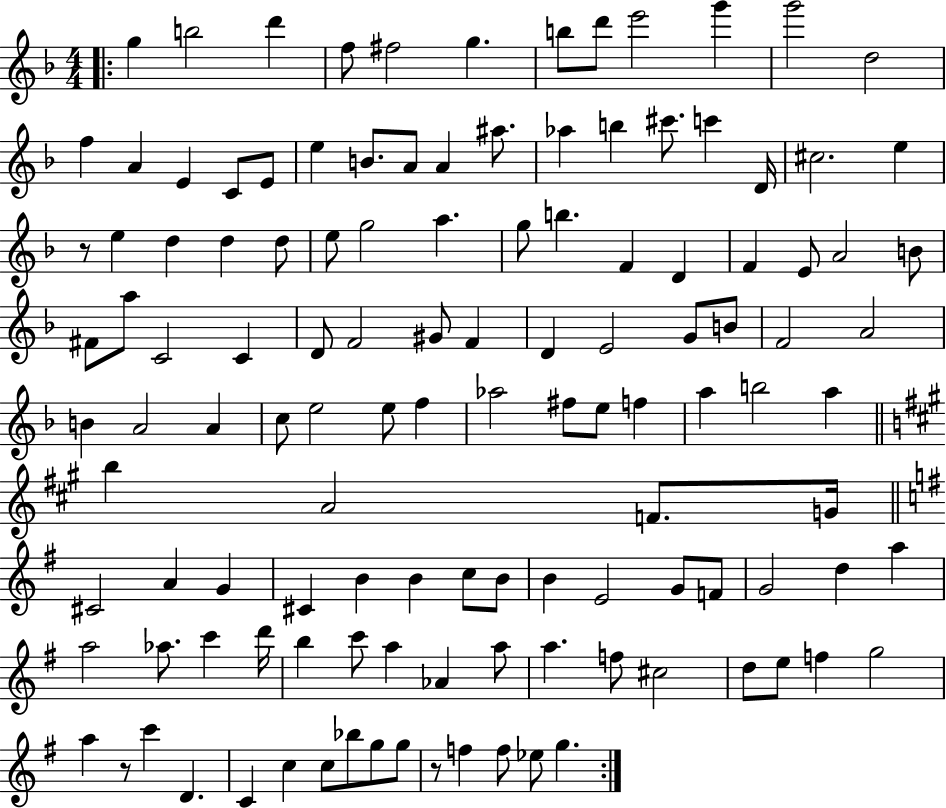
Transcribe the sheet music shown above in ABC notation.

X:1
T:
M:4/4
L:1/8
K:F
|: g2 =b4 d'2 | f ^f4 g3 | =b d' e'4 g'2 | g'4 d4 |
f2 A2 E2 C E | e2 =B3/2 A A2 ^a3/2 | _a2 =b2 ^c'3/2 =c'2 D/2 | ^c6 e2 |
z e2 d2 d2 d | e g4 a3 | g =b3 F2 D2 | F2 E A4 =B |
^F a C4 C2 | D F4 ^G F2 | D2 E4 G =B | F4 A4 |
=B2 A4 A2 | c e4 e f2 | _a4 ^f e =f2 | a2 =b4 a2 ||
K:A
b2 A4 =F3/2 =G/2 ||
K:G
^C4 A2 G2 | ^C2 B2 B2 =c B | B2 E4 G =F | G4 d2 a2 |
a4 _a3/2 c'2 d'/2 | b2 c' a2 _A2 =a | a3 =f ^c4 | d e =f2 g4 |
a2 z c'2 D3 | C2 c2 c _b g g | z =f2 =f _e g3 :|